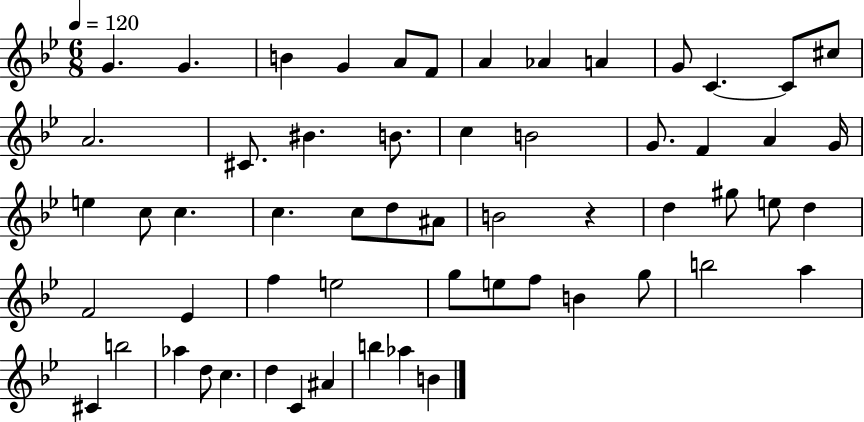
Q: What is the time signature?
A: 6/8